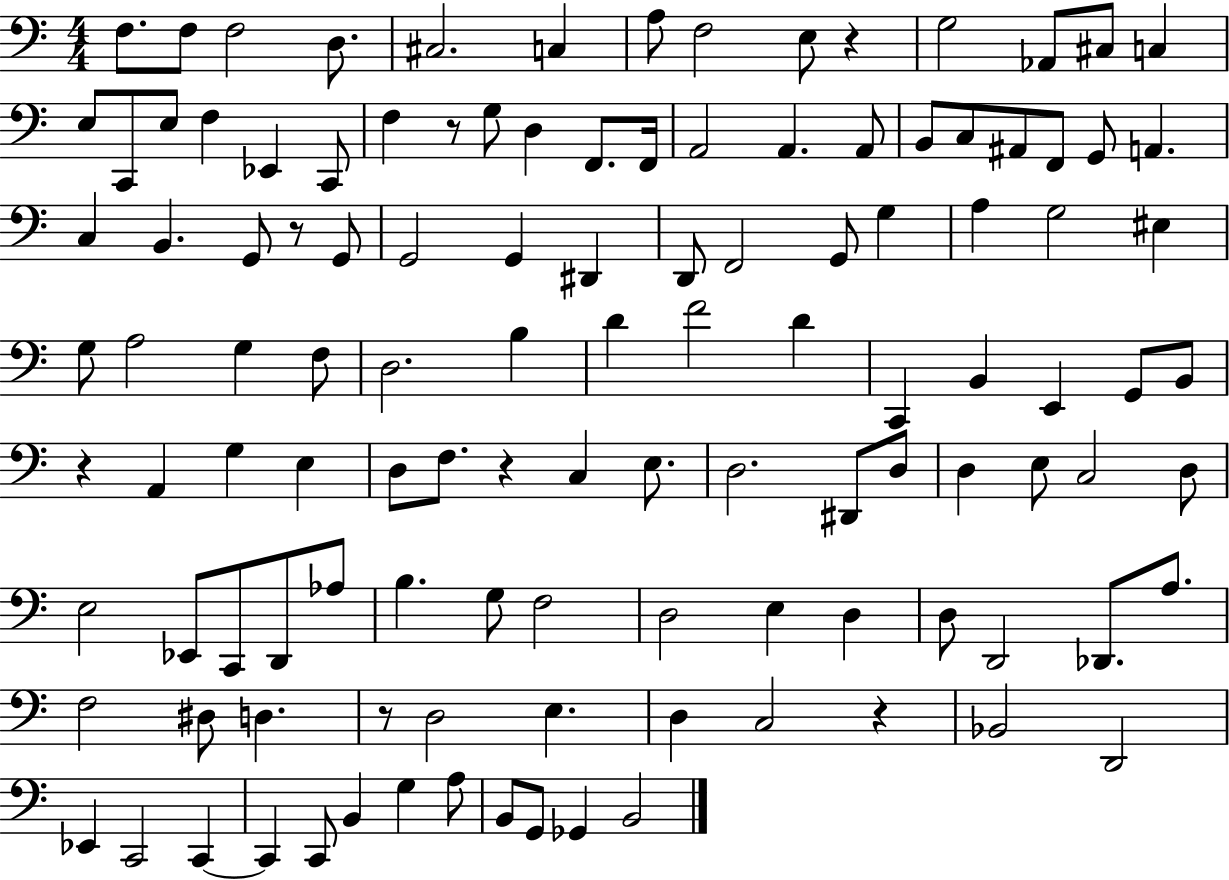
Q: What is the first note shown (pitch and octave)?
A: F3